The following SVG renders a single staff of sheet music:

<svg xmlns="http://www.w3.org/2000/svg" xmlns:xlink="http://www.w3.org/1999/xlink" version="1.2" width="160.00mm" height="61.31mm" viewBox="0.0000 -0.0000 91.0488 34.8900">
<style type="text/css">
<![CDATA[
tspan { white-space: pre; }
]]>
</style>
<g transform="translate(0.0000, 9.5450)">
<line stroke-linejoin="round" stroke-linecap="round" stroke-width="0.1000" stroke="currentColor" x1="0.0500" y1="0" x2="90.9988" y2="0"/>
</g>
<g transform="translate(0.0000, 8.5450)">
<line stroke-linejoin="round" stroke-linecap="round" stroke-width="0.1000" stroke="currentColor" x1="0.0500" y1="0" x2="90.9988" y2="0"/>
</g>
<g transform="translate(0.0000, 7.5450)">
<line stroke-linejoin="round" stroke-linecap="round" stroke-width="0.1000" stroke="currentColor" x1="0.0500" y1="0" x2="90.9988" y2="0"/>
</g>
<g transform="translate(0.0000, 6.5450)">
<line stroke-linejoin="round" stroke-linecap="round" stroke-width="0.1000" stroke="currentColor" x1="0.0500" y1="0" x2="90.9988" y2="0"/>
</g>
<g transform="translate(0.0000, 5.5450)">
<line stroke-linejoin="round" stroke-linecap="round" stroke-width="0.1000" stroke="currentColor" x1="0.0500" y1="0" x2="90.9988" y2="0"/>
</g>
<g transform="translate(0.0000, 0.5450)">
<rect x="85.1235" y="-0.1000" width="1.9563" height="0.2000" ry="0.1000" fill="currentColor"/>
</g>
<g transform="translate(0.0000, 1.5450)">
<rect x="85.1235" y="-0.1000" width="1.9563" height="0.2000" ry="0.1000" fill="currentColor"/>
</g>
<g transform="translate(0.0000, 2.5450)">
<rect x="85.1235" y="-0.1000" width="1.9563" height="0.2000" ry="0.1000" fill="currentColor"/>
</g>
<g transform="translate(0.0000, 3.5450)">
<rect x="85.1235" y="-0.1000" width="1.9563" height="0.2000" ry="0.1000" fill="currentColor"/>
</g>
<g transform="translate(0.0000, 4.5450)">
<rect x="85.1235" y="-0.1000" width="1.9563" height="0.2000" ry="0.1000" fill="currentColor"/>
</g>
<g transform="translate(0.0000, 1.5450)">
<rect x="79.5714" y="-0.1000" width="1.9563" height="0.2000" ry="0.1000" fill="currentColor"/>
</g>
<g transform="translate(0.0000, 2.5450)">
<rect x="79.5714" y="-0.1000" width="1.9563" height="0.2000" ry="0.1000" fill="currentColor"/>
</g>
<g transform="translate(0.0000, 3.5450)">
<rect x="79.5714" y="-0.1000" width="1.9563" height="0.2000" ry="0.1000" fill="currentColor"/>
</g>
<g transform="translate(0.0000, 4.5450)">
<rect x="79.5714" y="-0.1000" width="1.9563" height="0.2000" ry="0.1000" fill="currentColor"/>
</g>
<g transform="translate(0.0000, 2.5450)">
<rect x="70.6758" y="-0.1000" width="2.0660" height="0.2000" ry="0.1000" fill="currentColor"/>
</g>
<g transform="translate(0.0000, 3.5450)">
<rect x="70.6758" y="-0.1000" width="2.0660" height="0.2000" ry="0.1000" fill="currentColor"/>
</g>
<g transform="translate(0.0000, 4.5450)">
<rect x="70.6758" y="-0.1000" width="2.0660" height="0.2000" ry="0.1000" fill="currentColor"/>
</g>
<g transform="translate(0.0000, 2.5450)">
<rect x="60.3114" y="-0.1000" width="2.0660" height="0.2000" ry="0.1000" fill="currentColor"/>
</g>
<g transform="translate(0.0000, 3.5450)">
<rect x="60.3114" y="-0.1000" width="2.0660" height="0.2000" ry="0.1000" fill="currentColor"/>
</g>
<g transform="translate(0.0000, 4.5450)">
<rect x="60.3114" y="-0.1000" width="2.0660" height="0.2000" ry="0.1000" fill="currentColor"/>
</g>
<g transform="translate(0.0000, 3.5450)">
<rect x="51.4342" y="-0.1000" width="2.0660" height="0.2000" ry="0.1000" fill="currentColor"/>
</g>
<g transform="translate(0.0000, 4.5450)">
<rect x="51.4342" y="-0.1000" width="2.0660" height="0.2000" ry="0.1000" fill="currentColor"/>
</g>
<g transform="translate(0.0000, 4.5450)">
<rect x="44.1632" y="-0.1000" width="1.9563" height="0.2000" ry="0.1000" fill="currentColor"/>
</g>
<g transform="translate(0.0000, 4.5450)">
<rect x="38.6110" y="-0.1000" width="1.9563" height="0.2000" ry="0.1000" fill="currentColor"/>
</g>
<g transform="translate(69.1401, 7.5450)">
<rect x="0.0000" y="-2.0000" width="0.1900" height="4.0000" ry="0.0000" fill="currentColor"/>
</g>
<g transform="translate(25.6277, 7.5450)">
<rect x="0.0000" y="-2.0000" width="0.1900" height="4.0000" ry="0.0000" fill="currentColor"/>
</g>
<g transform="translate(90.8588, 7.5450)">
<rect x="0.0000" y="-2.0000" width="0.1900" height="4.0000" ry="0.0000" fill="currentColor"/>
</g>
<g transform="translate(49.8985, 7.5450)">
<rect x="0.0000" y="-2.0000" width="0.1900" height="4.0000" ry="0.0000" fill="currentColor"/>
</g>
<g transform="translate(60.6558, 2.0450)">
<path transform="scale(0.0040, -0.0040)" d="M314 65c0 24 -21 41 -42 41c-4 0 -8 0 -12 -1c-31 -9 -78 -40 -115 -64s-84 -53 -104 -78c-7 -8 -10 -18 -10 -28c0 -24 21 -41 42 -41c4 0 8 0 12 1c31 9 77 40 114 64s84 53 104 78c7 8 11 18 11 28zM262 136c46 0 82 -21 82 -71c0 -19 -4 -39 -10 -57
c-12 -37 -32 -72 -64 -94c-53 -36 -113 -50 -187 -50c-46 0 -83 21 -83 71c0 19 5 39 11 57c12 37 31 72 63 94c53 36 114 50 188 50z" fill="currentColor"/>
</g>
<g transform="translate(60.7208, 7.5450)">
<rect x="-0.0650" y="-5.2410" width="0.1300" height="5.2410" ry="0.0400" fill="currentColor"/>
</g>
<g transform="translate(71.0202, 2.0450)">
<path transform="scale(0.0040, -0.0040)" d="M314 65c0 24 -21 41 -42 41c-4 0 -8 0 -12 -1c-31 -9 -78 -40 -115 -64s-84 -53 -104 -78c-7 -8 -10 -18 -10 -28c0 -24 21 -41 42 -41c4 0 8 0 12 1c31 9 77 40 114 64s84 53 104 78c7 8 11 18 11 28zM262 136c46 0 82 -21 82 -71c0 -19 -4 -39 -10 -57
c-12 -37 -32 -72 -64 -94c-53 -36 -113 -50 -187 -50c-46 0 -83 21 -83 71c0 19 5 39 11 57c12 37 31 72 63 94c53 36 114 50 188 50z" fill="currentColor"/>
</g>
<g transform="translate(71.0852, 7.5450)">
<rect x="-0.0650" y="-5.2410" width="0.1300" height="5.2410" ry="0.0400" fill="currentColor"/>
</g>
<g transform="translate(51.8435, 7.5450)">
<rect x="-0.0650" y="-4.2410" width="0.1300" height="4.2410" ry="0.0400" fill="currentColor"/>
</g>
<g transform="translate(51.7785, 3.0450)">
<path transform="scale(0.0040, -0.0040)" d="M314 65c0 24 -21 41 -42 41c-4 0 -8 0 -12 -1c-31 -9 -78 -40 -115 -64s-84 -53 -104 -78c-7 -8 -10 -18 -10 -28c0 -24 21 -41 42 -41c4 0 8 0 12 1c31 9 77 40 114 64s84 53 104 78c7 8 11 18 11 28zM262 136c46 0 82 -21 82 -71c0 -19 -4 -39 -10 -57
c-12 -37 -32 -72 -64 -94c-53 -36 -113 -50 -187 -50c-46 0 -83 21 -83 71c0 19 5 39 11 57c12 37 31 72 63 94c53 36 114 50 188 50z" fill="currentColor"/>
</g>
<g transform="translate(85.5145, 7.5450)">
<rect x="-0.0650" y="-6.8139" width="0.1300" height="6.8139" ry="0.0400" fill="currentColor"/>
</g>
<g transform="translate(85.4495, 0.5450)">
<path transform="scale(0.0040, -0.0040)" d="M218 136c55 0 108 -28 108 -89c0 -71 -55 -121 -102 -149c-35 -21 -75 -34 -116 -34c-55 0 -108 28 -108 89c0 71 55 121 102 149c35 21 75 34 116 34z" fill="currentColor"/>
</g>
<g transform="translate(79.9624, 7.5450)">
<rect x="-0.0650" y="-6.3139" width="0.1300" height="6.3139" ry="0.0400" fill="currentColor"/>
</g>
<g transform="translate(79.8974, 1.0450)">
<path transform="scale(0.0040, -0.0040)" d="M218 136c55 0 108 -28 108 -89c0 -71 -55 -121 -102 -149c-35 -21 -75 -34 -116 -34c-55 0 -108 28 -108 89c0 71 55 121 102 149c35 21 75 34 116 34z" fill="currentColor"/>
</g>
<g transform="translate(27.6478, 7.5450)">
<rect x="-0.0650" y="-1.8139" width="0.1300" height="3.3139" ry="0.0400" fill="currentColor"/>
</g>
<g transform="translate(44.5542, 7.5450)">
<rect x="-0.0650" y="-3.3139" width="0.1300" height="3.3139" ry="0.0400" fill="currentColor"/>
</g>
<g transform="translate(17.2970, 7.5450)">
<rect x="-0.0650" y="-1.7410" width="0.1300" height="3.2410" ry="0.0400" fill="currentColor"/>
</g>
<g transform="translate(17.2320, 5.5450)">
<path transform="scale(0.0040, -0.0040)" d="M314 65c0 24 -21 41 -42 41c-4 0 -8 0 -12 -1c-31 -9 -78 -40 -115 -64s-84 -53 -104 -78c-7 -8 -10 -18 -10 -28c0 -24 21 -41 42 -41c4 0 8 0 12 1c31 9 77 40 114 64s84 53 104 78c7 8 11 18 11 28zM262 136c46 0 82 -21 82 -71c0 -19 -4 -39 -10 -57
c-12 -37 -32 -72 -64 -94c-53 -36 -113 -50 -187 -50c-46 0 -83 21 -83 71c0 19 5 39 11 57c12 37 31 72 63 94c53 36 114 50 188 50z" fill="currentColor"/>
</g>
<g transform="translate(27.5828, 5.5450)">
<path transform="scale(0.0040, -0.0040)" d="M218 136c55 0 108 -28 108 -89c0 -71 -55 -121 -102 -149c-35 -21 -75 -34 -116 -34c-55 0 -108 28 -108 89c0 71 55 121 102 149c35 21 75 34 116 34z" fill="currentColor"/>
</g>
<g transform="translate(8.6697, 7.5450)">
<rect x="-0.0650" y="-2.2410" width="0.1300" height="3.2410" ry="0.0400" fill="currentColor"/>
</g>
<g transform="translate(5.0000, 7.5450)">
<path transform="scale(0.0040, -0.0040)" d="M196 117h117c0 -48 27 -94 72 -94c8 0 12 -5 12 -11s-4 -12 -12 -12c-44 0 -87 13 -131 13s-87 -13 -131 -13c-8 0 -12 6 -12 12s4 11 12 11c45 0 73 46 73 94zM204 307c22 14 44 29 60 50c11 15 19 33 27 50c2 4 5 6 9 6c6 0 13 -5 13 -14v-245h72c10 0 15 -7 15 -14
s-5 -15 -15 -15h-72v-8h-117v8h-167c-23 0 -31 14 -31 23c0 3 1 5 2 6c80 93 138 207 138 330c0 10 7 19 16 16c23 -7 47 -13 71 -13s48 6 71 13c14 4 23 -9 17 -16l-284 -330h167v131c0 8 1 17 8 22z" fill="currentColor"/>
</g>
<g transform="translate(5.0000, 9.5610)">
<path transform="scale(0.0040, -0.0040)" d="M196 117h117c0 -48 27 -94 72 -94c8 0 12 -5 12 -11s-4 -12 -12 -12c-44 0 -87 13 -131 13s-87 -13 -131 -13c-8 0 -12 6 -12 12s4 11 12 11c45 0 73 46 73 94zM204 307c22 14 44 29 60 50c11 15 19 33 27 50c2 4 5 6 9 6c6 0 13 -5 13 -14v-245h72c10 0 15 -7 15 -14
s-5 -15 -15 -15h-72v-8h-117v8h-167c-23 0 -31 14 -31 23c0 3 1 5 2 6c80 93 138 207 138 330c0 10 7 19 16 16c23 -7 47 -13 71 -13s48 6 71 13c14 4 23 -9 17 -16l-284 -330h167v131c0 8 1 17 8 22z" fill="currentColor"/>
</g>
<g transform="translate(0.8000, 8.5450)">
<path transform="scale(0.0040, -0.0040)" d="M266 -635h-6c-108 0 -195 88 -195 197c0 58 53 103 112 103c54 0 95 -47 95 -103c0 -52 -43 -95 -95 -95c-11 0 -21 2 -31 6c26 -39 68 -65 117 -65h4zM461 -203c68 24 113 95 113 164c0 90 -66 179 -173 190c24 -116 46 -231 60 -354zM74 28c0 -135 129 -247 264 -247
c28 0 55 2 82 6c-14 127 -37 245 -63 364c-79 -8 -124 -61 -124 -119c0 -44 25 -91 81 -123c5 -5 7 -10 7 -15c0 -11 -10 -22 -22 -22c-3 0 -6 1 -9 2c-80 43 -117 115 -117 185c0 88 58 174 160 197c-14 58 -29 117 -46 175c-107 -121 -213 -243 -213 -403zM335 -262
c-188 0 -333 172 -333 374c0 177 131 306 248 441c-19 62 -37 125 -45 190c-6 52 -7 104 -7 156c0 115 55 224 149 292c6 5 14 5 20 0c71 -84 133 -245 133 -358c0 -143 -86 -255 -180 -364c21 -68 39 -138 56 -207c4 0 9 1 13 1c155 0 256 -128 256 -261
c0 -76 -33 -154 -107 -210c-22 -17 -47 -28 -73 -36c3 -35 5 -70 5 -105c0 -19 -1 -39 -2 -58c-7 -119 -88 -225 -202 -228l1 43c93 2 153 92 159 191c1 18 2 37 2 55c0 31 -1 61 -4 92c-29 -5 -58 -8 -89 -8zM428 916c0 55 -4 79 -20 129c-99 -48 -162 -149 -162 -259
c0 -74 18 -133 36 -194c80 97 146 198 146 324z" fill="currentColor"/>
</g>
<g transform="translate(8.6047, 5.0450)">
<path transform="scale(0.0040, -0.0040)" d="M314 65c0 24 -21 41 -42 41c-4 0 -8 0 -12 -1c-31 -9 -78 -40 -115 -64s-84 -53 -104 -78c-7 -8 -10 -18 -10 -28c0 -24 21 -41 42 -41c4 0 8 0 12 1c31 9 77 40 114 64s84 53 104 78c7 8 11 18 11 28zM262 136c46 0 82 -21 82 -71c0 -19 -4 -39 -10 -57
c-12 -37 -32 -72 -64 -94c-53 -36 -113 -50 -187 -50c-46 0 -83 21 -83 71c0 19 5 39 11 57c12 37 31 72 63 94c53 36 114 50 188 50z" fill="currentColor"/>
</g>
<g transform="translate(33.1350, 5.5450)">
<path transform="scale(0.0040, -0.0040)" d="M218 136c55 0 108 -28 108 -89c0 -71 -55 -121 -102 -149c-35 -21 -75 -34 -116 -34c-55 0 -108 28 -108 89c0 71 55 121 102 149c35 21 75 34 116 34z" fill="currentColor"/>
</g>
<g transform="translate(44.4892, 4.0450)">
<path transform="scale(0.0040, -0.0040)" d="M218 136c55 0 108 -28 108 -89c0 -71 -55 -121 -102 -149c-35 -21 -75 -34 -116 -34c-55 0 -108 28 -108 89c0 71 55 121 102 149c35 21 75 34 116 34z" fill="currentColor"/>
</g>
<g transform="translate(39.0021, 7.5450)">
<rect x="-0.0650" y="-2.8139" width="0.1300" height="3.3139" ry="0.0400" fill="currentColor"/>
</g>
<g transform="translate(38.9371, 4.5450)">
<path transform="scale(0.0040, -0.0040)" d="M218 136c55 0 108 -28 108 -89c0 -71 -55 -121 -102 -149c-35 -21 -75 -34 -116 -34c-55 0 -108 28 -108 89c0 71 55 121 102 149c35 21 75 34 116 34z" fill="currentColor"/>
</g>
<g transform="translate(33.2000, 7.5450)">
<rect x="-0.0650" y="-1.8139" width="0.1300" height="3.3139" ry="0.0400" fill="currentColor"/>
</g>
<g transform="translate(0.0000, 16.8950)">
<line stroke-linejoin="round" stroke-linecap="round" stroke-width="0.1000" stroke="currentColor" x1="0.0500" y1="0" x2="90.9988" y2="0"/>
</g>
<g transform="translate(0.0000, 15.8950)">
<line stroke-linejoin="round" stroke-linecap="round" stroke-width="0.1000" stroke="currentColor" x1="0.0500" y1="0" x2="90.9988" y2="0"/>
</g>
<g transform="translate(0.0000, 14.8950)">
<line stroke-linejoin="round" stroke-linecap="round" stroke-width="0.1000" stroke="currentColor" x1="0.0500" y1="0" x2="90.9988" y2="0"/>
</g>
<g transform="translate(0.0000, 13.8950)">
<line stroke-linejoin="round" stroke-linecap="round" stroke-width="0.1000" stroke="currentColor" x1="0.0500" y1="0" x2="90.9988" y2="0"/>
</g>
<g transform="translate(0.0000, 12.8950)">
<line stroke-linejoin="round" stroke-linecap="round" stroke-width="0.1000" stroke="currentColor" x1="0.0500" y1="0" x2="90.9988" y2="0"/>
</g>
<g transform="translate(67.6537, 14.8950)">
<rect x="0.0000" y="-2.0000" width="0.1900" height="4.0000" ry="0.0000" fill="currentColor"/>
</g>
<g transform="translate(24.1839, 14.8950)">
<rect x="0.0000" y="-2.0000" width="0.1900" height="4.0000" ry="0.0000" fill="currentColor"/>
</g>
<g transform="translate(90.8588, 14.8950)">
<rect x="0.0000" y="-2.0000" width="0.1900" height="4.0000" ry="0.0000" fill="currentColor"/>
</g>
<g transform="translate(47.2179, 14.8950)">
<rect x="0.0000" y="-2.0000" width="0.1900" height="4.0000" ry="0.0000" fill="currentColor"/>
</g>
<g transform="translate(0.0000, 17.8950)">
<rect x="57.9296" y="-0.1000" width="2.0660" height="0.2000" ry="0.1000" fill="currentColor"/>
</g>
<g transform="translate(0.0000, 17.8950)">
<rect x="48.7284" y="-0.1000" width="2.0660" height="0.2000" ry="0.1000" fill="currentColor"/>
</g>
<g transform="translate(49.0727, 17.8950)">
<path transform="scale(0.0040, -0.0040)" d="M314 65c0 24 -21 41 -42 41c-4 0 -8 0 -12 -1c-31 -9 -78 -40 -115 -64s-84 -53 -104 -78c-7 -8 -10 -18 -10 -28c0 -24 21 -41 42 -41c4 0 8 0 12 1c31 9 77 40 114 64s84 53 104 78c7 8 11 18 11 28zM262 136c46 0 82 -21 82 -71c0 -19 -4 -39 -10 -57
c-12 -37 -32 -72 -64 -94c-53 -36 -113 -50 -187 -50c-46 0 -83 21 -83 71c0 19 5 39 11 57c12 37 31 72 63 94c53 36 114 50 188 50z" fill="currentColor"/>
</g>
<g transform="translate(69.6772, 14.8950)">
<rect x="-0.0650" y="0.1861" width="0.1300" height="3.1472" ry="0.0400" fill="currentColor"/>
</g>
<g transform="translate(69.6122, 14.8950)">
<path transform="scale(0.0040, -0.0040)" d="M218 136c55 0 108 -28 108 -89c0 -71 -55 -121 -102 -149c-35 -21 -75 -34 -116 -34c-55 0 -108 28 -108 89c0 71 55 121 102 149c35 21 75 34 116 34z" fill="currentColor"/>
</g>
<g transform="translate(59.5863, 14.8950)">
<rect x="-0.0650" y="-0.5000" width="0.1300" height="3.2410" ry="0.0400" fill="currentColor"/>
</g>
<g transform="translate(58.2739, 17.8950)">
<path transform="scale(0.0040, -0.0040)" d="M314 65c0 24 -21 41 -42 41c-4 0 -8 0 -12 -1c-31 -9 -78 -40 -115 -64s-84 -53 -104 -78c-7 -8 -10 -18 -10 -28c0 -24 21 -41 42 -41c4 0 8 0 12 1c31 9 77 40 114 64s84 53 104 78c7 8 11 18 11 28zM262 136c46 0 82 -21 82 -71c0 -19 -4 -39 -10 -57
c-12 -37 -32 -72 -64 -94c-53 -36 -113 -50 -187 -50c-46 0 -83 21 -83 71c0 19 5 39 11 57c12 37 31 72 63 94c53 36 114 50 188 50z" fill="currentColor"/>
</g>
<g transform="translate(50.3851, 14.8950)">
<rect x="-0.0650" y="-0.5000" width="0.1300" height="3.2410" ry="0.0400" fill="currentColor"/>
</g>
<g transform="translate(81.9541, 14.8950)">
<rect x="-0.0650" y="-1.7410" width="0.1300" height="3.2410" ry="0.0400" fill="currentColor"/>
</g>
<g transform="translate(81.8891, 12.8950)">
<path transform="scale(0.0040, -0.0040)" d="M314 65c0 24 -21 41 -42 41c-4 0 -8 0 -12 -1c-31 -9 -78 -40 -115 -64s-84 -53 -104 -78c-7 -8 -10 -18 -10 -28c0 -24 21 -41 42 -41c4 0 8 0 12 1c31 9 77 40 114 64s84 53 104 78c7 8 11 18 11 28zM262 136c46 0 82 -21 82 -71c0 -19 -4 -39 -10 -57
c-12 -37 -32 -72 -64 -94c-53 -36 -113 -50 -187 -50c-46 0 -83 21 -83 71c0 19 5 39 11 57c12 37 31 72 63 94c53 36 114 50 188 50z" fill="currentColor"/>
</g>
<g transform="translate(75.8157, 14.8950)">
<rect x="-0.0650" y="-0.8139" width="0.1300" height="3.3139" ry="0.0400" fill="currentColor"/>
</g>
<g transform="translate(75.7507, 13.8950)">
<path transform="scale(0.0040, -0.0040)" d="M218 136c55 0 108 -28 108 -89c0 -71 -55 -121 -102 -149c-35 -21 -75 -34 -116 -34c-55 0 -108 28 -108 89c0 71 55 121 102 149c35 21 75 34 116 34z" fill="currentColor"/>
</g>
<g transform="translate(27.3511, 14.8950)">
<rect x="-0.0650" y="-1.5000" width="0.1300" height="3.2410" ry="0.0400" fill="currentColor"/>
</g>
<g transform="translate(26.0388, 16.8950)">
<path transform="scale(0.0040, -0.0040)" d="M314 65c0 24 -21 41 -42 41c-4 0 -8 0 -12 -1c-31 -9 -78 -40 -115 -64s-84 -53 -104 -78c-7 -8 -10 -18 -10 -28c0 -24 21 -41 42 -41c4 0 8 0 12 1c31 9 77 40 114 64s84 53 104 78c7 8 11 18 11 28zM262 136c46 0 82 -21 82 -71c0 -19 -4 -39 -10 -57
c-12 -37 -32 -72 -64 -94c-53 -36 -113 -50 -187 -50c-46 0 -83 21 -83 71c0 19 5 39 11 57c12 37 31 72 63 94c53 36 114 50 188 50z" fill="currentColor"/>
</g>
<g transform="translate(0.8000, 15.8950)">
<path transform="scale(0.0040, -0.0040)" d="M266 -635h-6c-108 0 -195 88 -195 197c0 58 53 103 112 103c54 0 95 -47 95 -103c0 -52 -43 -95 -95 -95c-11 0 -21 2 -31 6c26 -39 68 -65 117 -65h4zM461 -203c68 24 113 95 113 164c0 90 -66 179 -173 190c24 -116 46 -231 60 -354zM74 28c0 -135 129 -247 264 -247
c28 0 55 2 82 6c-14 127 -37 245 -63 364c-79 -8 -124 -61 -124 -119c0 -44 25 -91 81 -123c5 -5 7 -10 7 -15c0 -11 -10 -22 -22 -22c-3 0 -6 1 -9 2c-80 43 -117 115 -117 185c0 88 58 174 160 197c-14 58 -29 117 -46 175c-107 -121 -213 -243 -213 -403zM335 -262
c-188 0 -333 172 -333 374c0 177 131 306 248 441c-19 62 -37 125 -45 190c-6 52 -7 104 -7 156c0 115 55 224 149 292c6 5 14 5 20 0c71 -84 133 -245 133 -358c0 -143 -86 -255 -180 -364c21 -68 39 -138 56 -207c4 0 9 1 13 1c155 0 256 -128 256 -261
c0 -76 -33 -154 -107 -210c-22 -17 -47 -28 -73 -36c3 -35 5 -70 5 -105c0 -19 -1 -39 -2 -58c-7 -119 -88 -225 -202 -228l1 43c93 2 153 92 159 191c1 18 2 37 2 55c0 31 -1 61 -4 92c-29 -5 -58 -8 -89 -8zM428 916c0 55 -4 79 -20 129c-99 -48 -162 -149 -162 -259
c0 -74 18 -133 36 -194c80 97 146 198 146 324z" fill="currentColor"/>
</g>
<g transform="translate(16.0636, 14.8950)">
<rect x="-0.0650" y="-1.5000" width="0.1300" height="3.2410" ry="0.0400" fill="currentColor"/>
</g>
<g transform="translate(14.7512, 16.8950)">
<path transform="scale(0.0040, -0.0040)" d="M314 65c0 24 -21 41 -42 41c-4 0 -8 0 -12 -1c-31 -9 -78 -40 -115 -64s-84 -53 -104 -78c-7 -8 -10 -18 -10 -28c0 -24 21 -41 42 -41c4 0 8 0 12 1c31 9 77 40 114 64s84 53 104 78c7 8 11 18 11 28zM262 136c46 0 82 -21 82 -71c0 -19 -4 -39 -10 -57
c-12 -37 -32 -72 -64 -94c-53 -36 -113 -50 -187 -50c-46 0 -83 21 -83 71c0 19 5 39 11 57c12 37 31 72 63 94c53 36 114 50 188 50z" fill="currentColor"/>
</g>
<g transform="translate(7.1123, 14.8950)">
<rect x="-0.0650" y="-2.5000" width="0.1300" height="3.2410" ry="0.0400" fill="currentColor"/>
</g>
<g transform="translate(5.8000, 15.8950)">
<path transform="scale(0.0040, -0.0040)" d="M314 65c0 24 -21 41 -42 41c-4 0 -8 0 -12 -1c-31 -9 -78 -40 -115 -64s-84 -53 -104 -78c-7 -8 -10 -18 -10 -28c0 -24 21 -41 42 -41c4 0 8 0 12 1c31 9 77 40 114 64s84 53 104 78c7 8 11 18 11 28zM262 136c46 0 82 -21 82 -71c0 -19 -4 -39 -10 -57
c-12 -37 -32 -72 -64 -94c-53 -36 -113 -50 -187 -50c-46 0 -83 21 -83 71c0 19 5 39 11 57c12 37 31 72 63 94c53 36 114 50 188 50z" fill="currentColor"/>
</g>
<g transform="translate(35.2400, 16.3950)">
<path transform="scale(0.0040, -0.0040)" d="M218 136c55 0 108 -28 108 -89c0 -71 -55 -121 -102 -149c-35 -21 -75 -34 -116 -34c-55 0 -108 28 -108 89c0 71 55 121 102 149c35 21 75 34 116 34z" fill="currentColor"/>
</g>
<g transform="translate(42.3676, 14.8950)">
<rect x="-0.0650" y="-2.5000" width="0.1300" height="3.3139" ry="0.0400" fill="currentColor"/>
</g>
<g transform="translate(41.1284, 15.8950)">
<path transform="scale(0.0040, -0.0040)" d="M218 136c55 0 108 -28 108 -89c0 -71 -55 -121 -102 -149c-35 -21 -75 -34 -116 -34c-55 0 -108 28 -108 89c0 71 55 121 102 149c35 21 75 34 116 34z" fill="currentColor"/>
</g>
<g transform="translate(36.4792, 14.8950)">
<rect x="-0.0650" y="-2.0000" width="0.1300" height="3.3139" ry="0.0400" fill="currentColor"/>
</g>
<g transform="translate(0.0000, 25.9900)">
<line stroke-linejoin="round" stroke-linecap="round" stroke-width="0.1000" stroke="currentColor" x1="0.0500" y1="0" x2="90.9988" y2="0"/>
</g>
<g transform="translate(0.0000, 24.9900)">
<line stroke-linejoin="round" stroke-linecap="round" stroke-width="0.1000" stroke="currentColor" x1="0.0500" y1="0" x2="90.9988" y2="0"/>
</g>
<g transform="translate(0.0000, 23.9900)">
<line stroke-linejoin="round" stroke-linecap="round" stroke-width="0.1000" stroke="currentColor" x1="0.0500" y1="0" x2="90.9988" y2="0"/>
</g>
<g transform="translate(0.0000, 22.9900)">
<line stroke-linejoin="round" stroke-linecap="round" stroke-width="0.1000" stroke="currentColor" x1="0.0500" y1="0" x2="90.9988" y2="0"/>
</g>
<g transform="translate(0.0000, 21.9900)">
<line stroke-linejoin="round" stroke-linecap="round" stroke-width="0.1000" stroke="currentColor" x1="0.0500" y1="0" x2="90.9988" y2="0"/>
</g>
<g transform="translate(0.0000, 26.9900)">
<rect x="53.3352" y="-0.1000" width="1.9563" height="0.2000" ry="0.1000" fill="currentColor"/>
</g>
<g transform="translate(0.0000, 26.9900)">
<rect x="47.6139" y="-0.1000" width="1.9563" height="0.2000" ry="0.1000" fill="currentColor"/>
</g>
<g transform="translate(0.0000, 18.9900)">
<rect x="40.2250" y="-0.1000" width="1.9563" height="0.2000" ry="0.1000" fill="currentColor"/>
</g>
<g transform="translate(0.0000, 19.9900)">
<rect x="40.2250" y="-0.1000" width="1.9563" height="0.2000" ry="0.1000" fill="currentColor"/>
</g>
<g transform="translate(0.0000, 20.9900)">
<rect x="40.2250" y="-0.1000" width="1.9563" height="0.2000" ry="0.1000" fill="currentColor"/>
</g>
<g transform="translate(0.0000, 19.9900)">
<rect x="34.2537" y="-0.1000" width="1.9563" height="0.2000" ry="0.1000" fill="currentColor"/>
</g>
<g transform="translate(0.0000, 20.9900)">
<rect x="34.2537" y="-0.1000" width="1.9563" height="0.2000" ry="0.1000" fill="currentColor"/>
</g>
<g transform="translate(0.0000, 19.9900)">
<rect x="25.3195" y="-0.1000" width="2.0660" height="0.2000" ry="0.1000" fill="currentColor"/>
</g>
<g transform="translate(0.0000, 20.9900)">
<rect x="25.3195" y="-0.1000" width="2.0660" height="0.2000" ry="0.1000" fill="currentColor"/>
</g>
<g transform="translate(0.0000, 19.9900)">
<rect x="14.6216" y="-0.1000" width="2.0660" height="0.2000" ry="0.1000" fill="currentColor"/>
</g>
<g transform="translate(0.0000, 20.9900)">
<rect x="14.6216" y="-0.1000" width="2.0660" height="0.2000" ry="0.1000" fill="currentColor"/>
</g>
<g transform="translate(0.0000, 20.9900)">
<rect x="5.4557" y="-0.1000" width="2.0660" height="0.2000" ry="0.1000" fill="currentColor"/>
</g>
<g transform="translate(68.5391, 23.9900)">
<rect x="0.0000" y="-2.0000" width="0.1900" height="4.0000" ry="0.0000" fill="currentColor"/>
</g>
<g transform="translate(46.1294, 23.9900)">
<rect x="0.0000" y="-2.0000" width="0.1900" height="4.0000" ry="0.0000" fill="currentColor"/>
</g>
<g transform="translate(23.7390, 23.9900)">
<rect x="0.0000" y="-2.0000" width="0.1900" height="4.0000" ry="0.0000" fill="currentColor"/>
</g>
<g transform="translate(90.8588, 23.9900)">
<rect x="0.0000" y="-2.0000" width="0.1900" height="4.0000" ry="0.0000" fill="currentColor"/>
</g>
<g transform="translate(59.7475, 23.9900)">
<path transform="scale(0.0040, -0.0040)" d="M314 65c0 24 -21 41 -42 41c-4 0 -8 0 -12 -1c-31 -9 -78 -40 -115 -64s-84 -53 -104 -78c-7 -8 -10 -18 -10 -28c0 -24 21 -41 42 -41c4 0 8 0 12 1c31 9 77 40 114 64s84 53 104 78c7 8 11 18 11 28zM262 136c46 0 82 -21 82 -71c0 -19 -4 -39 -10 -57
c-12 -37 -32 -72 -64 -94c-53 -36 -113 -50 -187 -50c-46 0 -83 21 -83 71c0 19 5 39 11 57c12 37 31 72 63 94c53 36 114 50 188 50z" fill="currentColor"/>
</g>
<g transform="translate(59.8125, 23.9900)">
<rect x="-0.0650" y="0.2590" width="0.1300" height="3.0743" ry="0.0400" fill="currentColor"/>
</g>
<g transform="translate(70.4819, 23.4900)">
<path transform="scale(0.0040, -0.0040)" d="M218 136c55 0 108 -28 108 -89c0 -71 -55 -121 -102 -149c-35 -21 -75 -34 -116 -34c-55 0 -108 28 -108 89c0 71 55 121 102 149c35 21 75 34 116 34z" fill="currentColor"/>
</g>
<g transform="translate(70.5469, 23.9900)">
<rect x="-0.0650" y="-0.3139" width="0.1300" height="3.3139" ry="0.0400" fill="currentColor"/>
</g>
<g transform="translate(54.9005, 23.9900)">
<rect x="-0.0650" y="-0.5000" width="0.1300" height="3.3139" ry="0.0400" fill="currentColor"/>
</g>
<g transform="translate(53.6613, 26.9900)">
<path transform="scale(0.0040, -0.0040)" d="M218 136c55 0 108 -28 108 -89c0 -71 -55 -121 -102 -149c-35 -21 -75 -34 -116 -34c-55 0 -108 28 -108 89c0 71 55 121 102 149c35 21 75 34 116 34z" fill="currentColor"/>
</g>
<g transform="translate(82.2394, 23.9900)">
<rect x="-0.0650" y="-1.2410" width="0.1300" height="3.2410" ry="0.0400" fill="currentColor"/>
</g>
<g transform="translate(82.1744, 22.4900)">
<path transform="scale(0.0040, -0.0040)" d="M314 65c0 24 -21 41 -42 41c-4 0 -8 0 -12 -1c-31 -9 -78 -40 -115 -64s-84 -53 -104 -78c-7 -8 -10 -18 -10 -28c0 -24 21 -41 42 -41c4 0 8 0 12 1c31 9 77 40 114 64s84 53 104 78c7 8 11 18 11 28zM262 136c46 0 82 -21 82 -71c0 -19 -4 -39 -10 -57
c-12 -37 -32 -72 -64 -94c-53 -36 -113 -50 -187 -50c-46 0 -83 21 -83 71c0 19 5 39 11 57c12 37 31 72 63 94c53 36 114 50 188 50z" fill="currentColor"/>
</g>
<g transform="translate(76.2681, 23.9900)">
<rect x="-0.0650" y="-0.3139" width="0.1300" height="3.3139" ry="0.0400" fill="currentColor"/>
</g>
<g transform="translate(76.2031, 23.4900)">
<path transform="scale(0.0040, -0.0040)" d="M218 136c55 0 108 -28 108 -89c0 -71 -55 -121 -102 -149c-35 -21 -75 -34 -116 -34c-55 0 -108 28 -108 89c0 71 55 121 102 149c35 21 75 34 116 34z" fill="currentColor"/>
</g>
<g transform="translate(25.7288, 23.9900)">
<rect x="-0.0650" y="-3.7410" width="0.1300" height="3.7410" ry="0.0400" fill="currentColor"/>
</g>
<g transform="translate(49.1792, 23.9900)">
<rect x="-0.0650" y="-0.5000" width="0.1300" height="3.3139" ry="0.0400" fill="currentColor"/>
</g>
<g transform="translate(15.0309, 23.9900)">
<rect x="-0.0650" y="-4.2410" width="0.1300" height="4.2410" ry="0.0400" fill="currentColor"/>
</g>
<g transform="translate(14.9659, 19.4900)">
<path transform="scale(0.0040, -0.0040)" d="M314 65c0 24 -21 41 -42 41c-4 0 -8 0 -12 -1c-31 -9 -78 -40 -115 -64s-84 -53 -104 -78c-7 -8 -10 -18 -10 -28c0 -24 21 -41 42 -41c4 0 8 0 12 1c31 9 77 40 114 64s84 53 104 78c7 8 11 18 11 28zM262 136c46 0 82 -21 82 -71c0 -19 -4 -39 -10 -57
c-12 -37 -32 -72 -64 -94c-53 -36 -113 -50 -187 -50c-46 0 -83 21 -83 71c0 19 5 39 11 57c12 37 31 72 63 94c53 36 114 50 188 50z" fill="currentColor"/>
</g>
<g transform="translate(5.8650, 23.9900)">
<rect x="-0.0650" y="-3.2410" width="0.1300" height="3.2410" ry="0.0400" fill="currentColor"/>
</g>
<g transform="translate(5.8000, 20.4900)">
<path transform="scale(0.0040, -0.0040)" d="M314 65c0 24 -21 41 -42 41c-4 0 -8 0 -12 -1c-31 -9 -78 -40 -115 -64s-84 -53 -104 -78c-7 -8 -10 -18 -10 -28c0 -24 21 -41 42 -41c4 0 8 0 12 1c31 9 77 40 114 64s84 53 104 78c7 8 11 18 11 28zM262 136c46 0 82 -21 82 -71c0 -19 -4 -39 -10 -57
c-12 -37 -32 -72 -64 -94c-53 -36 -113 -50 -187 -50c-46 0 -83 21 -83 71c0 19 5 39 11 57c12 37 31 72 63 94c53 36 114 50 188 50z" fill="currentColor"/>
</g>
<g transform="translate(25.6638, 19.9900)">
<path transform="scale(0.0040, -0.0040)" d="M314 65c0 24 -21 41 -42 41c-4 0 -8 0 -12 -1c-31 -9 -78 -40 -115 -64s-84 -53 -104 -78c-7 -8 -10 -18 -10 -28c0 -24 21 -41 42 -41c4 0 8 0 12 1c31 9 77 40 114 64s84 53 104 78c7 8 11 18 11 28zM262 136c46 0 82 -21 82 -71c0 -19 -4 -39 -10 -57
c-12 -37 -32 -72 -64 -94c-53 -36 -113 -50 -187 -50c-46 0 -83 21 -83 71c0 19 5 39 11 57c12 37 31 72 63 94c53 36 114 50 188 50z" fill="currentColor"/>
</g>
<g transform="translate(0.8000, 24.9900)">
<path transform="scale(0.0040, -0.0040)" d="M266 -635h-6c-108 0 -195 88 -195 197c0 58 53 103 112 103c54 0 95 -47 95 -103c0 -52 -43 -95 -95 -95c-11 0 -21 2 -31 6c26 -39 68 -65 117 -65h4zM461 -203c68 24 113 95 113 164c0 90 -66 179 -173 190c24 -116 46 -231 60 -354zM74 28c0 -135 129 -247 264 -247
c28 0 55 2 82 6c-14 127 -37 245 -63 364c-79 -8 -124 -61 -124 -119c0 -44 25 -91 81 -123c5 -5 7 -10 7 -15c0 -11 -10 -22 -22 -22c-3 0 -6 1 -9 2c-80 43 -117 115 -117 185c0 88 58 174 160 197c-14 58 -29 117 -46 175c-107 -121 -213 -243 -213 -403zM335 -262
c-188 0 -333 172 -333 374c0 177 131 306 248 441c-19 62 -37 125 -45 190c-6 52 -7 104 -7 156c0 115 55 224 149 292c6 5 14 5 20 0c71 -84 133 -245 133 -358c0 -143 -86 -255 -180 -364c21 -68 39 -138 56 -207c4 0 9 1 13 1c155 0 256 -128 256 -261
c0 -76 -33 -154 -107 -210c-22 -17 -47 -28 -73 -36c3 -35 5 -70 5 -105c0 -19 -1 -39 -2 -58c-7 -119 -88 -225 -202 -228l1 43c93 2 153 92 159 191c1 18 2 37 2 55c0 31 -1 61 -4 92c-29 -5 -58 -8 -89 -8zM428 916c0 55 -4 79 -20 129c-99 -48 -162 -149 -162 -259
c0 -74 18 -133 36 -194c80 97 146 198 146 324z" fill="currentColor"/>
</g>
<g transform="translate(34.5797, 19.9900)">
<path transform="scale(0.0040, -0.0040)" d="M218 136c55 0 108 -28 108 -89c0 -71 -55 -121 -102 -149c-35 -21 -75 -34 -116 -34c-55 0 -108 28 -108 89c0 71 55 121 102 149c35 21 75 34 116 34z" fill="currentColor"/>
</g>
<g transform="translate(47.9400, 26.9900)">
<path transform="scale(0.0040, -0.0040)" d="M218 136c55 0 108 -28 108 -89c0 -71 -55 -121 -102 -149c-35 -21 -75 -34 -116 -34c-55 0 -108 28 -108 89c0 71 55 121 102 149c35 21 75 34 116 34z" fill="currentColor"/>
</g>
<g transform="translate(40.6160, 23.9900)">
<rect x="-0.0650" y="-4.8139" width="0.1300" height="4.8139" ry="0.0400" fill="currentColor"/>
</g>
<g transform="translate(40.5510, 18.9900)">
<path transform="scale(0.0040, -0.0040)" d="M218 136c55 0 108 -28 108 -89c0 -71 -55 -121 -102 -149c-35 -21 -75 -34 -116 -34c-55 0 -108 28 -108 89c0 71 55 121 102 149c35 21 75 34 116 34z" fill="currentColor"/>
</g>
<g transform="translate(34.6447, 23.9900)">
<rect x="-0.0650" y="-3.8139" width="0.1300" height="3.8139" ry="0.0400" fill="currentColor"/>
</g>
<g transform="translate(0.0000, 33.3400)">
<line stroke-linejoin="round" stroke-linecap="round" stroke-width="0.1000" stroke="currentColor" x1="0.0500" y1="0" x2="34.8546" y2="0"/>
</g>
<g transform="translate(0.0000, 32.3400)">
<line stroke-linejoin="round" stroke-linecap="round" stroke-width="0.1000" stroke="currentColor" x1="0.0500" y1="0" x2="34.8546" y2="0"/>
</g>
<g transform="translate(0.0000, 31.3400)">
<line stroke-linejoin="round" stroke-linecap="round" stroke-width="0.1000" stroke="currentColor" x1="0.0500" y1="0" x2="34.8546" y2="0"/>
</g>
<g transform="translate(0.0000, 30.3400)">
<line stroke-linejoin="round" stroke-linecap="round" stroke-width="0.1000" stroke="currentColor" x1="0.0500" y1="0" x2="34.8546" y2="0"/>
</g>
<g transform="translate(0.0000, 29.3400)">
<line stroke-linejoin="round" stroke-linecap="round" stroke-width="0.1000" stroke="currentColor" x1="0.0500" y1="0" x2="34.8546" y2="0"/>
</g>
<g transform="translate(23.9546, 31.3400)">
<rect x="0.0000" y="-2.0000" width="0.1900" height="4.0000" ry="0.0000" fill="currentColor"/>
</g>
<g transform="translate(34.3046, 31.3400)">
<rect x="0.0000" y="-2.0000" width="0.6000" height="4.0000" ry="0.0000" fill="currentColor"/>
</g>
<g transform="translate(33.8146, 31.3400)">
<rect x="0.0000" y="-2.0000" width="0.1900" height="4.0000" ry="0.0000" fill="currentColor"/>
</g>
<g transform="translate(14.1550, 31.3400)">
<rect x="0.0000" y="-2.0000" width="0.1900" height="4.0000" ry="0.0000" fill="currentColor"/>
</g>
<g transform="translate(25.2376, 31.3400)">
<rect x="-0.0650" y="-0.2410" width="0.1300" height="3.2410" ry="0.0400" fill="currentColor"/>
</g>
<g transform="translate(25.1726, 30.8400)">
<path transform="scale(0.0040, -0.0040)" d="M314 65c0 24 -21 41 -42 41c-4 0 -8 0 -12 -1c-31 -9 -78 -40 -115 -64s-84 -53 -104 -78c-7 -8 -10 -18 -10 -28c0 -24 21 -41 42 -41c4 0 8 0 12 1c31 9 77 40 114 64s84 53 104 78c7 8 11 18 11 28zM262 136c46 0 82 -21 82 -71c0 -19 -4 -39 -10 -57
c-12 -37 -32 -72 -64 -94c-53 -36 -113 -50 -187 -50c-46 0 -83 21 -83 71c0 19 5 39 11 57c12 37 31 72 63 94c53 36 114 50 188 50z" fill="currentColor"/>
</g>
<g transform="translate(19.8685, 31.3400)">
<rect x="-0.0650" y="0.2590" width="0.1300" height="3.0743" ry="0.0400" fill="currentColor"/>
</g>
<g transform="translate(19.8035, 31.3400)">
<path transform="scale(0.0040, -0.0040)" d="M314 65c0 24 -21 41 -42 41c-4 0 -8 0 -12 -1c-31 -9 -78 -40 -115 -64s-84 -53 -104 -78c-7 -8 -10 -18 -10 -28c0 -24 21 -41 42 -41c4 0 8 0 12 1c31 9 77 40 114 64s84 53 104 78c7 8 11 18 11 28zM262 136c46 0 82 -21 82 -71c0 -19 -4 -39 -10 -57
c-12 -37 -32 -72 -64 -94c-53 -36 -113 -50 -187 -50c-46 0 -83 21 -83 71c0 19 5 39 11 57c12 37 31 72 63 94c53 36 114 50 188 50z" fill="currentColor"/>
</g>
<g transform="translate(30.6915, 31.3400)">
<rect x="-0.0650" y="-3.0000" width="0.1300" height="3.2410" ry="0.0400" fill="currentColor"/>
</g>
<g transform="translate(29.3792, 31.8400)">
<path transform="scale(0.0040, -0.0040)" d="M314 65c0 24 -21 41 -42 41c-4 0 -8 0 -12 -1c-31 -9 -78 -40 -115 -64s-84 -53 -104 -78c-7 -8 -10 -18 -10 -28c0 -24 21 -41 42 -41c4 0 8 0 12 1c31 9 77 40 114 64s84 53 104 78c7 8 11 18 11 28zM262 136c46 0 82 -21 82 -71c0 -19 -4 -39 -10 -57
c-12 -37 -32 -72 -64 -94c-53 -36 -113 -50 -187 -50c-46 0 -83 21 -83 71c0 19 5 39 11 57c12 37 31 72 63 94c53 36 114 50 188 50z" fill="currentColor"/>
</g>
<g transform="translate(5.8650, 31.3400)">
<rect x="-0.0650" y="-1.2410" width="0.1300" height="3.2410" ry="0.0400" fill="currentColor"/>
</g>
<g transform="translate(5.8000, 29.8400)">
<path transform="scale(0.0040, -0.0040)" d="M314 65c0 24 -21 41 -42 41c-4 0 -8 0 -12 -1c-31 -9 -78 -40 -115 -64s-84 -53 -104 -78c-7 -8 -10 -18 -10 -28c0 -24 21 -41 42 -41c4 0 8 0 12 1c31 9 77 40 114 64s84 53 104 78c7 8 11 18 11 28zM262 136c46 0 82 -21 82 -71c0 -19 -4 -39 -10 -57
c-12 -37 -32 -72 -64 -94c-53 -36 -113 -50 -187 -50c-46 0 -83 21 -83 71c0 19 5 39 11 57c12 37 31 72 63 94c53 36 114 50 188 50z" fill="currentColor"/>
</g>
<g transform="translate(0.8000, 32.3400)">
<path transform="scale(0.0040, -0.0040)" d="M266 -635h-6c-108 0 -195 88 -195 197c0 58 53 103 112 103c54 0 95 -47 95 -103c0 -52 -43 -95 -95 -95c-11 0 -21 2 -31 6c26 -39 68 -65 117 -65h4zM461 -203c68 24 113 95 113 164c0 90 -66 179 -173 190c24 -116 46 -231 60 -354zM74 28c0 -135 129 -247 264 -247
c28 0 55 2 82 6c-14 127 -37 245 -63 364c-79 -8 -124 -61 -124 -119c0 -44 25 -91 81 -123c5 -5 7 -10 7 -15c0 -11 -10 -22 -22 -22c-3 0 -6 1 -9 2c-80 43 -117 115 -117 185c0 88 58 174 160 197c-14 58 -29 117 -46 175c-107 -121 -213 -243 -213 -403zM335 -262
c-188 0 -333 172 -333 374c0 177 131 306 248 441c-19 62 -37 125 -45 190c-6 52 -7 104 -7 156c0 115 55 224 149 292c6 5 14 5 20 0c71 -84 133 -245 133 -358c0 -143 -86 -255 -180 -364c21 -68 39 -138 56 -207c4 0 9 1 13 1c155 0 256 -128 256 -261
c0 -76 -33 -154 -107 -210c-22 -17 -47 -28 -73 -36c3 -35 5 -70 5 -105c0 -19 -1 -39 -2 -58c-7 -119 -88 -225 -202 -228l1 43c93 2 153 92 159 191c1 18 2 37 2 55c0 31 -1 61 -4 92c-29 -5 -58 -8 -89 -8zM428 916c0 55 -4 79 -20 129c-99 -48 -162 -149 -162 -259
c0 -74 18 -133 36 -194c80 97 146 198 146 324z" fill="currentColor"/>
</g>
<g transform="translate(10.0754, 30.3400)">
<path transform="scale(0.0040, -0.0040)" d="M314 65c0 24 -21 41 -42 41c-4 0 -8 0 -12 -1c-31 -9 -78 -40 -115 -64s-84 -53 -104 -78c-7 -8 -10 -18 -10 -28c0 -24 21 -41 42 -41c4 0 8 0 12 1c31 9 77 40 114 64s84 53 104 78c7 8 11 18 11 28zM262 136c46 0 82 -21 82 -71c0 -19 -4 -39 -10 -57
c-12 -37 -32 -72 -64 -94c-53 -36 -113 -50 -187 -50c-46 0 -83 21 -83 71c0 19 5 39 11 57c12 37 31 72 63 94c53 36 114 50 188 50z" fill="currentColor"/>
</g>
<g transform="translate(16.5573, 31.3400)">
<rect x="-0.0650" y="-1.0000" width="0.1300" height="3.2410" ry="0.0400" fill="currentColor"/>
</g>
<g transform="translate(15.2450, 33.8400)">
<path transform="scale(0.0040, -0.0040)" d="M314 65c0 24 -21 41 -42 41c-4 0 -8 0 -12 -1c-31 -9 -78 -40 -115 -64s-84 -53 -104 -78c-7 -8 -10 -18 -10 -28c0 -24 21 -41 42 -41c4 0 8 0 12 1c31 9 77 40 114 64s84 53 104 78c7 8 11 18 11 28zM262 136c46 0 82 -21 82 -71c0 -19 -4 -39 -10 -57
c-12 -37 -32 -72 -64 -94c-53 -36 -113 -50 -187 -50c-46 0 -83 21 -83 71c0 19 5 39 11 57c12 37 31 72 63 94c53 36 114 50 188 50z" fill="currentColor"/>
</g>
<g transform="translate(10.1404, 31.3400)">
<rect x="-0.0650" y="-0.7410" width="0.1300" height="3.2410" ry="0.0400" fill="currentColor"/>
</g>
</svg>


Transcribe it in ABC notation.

X:1
T:
M:4/4
L:1/8
K:C
g4 f4 | f2 f2 a2 b2 | d'4 f'4 | f'4 a'2 b'2 |
G4 E4 | E4 F2 G2 | C4 C4 | B2 d2 f4 |
b4 d'4 | c'4 c'2 e'2 | C2 C2 B4 | c2 c2 e4 |
e4 d4 | D4 B4 | c4 A4 |]